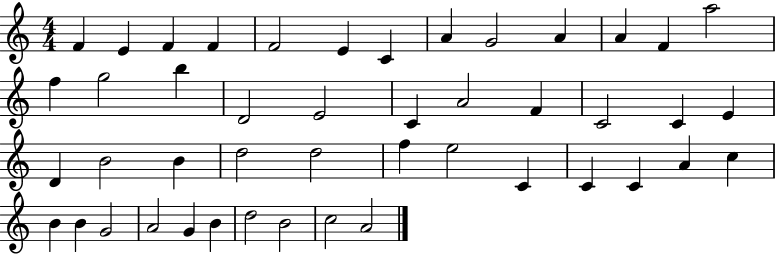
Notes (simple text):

F4/q E4/q F4/q F4/q F4/h E4/q C4/q A4/q G4/h A4/q A4/q F4/q A5/h F5/q G5/h B5/q D4/h E4/h C4/q A4/h F4/q C4/h C4/q E4/q D4/q B4/h B4/q D5/h D5/h F5/q E5/h C4/q C4/q C4/q A4/q C5/q B4/q B4/q G4/h A4/h G4/q B4/q D5/h B4/h C5/h A4/h